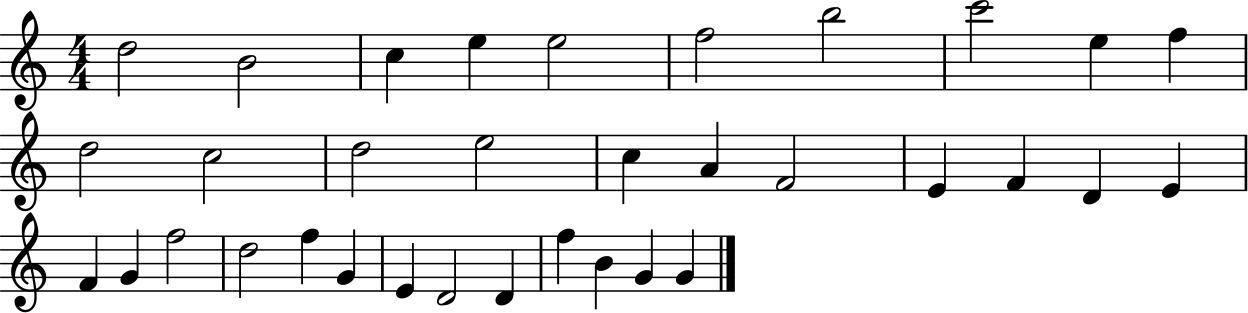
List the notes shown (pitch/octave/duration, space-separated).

D5/h B4/h C5/q E5/q E5/h F5/h B5/h C6/h E5/q F5/q D5/h C5/h D5/h E5/h C5/q A4/q F4/h E4/q F4/q D4/q E4/q F4/q G4/q F5/h D5/h F5/q G4/q E4/q D4/h D4/q F5/q B4/q G4/q G4/q